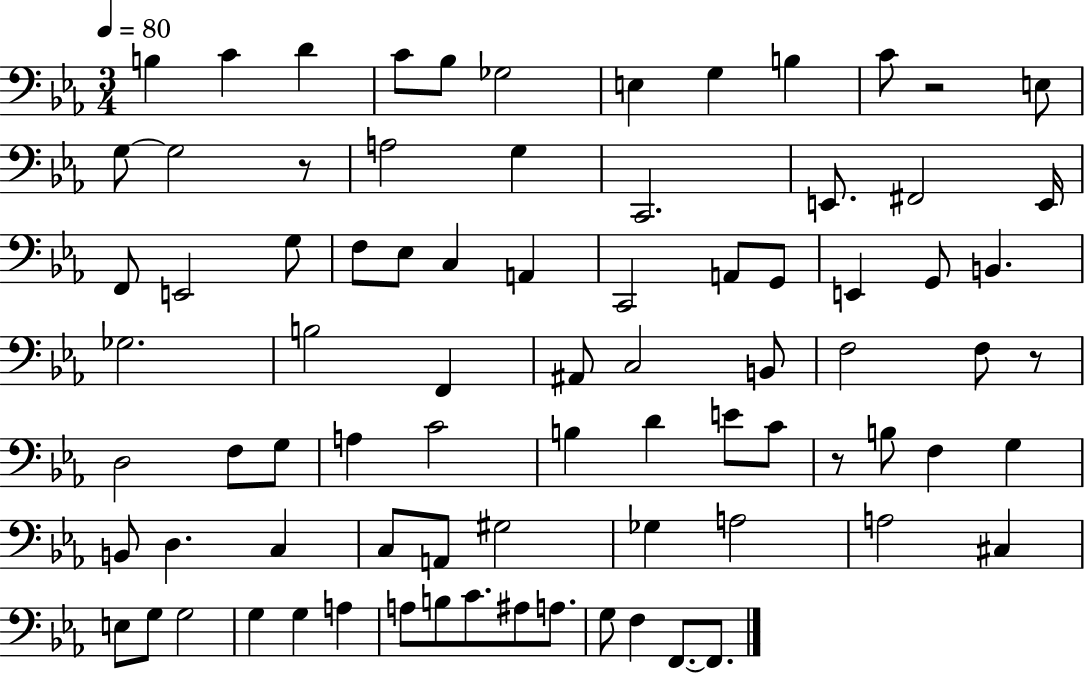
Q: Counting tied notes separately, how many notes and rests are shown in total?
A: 81